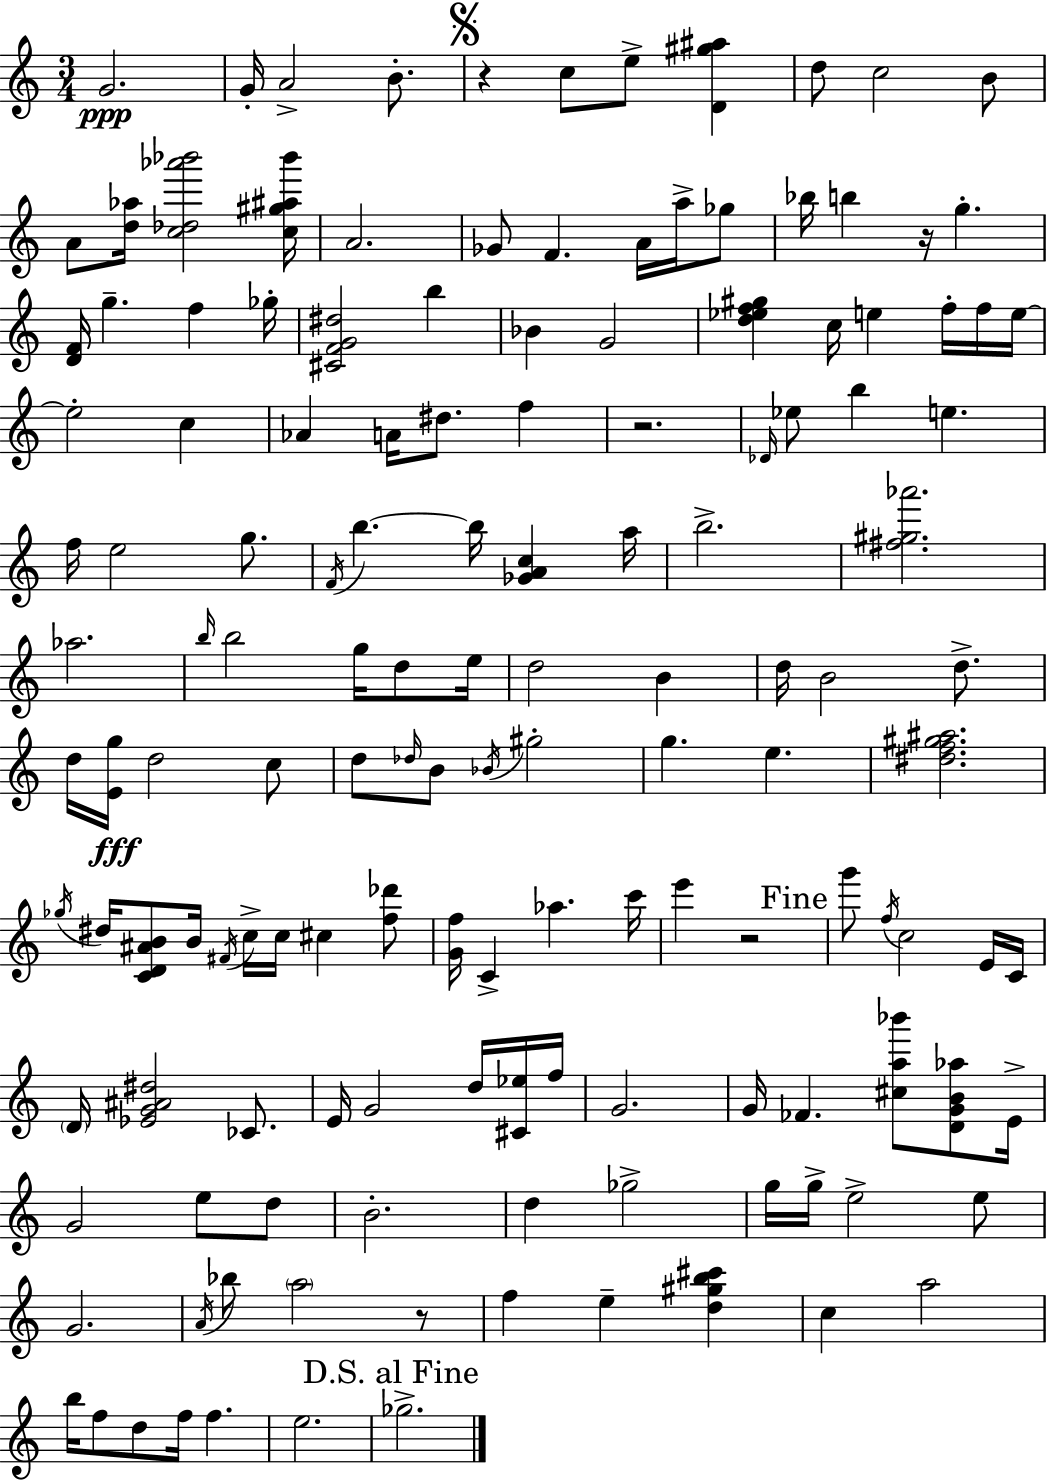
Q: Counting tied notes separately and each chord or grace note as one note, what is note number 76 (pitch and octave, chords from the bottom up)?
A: Bb4